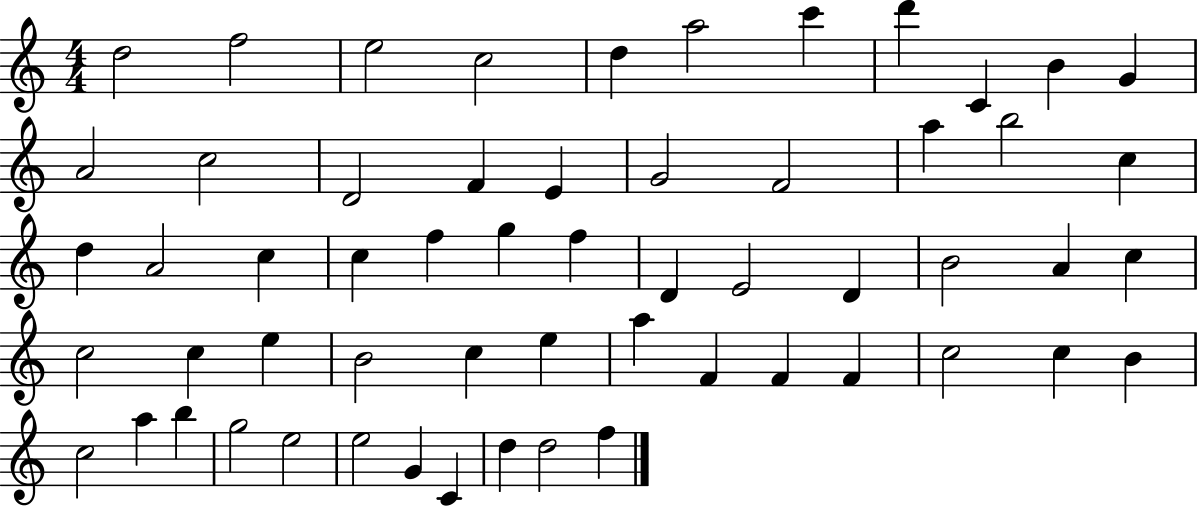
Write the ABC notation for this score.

X:1
T:
M:4/4
L:1/8
K:C
d4 f4 | e4 c4 | d2 a4 c'2 | d'2 C2 B2 G2 |
A4 c4 | D4 F2 E2 | G4 F4 | a2 b4 c2 |
d2 A4 c2 | c2 f2 g2 f2 | D2 E4 D2 | B4 A2 c2 |
c4 c2 e2 | B4 c2 e2 | a2 F2 F2 F2 | c4 c2 B2 |
c4 a2 b2 | g4 e4 | e4 G2 C2 | d2 d4 f2 |]